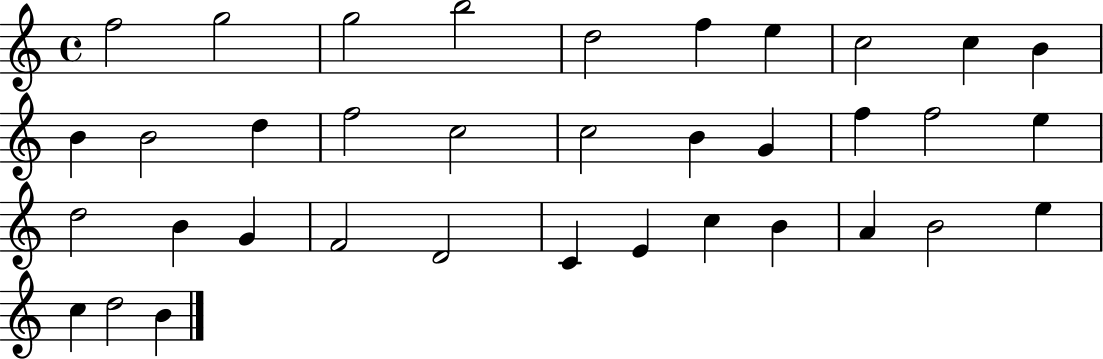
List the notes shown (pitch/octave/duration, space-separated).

F5/h G5/h G5/h B5/h D5/h F5/q E5/q C5/h C5/q B4/q B4/q B4/h D5/q F5/h C5/h C5/h B4/q G4/q F5/q F5/h E5/q D5/h B4/q G4/q F4/h D4/h C4/q E4/q C5/q B4/q A4/q B4/h E5/q C5/q D5/h B4/q